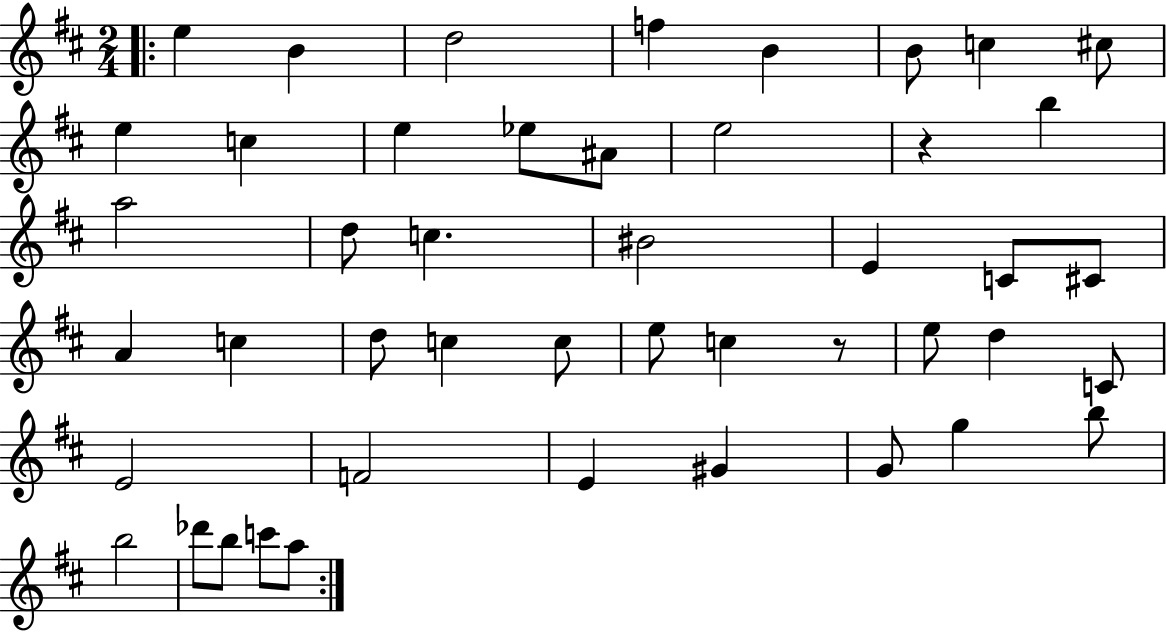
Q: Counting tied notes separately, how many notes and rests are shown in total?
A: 46